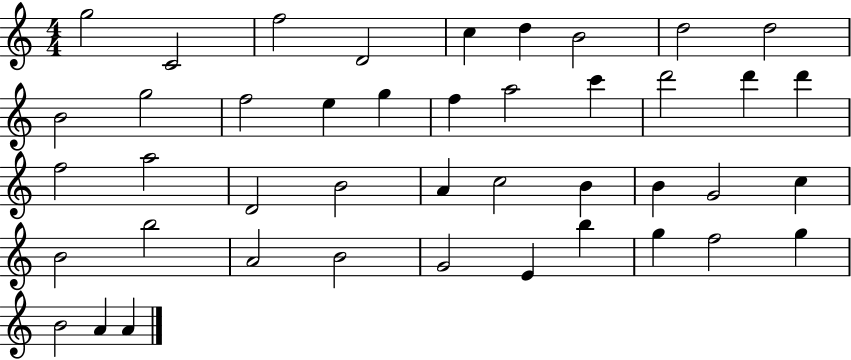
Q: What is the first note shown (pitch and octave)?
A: G5